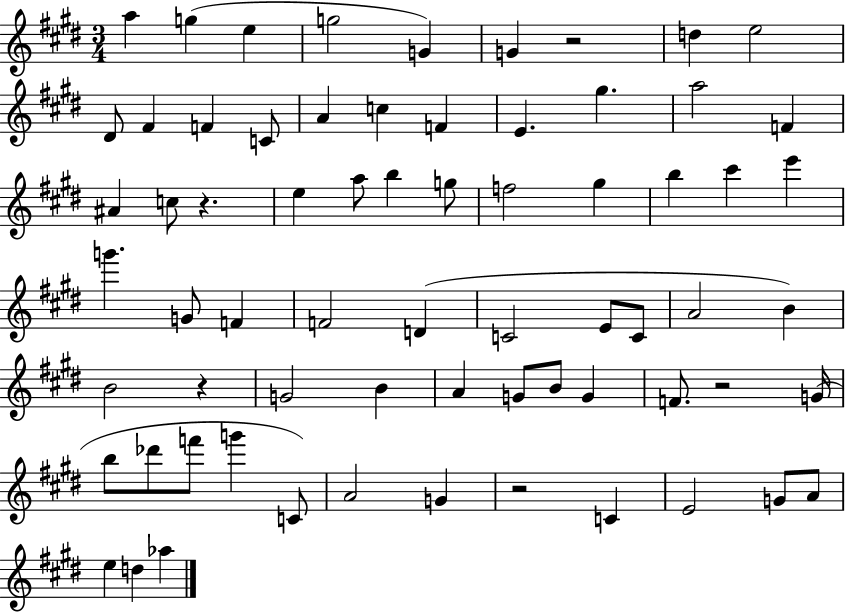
{
  \clef treble
  \numericTimeSignature
  \time 3/4
  \key e \major
  a''4 g''4( e''4 | g''2 g'4) | g'4 r2 | d''4 e''2 | \break dis'8 fis'4 f'4 c'8 | a'4 c''4 f'4 | e'4. gis''4. | a''2 f'4 | \break ais'4 c''8 r4. | e''4 a''8 b''4 g''8 | f''2 gis''4 | b''4 cis'''4 e'''4 | \break g'''4. g'8 f'4 | f'2 d'4( | c'2 e'8 c'8 | a'2 b'4) | \break b'2 r4 | g'2 b'4 | a'4 g'8 b'8 g'4 | f'8. r2 g'16( | \break b''8 des'''8 f'''8 g'''4 c'8) | a'2 g'4 | r2 c'4 | e'2 g'8 a'8 | \break e''4 d''4 aes''4 | \bar "|."
}